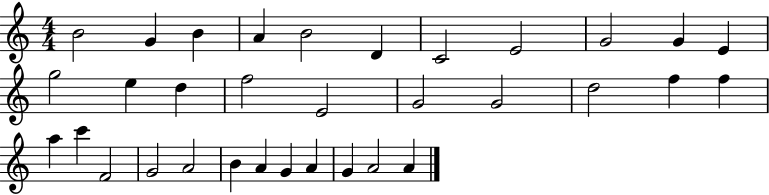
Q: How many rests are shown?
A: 0